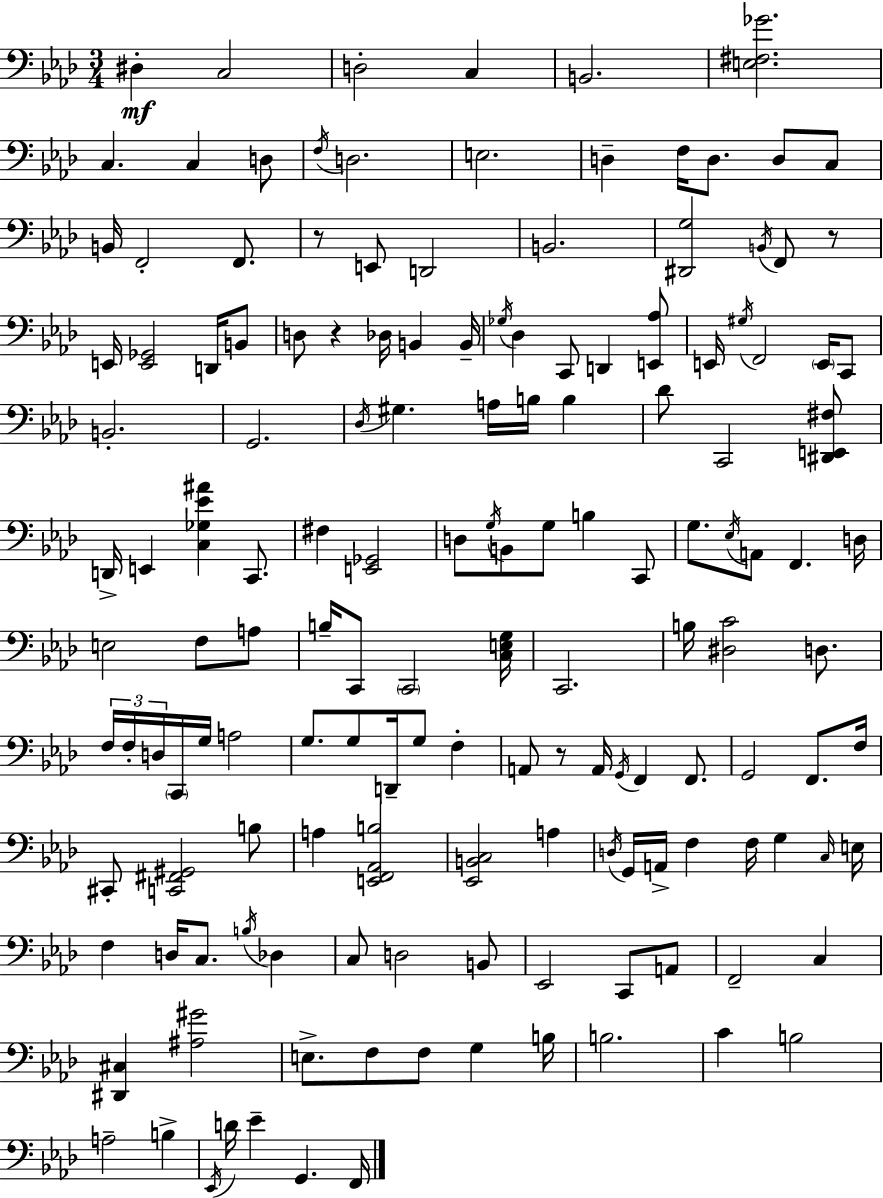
X:1
T:
M:3/4
L:1/8
K:Fm clef=bass
!mf!.^D,2 C,4 | .=D,4 C,2 | =B,,6 | [=E,^F,_G]6 |
C,3 C,2 =D, | {/F,/2} =D,6 | =E,6 | !tenuto!=D,2 F,/2 =D,3/2 =D, C, |
=B,,/2 .F,,4 F,,3/2 | z =E,, =D,,4 | =B,,6 | [^D,,G,]4 {/=B,,/2} F,, z |
=E,,/2 [=E,,_G,,]4 =D,,/2 =B,, | =D, z2 _D,/2 =B,,2 !tenuto!=B,,/2 | {/_G,/2} D,2 C,, =D,,2 [=E,,A,] | =E,,/2 {/^G,/2} F,,4 =E,,/2 C,, |
.=B,,6 | G,,6 | {/D,/2} ^G,3 =A,/2 =B,/2 =B,2 | D C,,4 [^D,,=E,,^F,] |
!accent!=D,,/2 =E,,2 [C,_G,_E^A]2 C,,3/2 | ^F,2 [=E,,_G,,]4 | =D, {/G,/2} =B,, G, =B,2 C,, | G,3/2 {/E,/2} =A,, F,,3 =D,/2 |
=E,4 F, =A, | !tenuto!=B,/2 C,, C,,4 [C,=E,G,]/2 | C,,6 | =B,/2 [^D,C]4 =D,3/2 |
(3F,/2 .F,/2 =D,/2 C,,/2 G,/2 =A,4 | G,3/2 G, !tenuto!=D,,/2 G, .F,2 | =A,, z =A,,/2 {/G,,/2} F,,2 F,,3/2 | G,,4 F,,3/2 F,/2 |
.^C,, [=C,,^F,,^G,,]4 =B, | =A,2 [=E,,F,,_A,,=B,]4 | [E,,=B,,C,]4 =A,2 | {/=D,/2} G,,/2 !accent!=A,,/2 F,2 F,/2 G,2 {C,/2} =E,/2 |
F,2 =D,/2 C,3/2 {/=B,/2} _D,2 | C, =D,4 =B,, | E,,4 C,, =A,, | !tenuto!F,,4 C,2 |
[^D,,^C,]2 [^A,^G]4 | !accent!=E,3/2 F, F, G,2 =B,/2 | =B,6 | C2 =B,4 |
!tenuto!=A,4 !accent!=B,2 | {/E,,/2} =D/2 !tenuto!E2 G,,3 F,,/2 |]